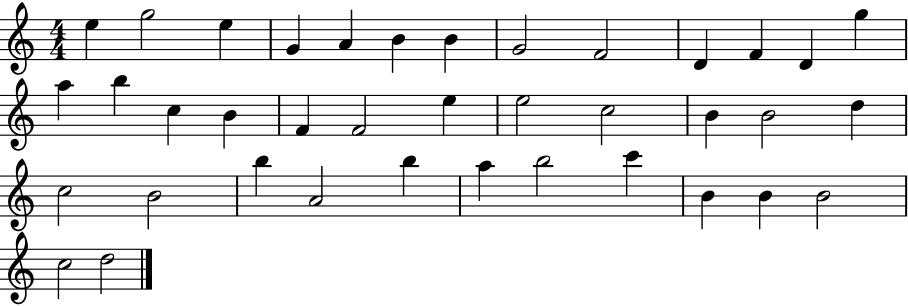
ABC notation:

X:1
T:
M:4/4
L:1/8
K:C
e2 g4 e2 | G2 A2 B2 B2 | G4 F4 | D2 F2 D2 g2 |
a2 b2 c2 B2 | F2 F4 e2 | e4 c4 | B2 B4 d2 |
c4 B4 | b2 A4 b2 | a2 b4 c'2 | B2 B2 B4 |
c4 d4 |]